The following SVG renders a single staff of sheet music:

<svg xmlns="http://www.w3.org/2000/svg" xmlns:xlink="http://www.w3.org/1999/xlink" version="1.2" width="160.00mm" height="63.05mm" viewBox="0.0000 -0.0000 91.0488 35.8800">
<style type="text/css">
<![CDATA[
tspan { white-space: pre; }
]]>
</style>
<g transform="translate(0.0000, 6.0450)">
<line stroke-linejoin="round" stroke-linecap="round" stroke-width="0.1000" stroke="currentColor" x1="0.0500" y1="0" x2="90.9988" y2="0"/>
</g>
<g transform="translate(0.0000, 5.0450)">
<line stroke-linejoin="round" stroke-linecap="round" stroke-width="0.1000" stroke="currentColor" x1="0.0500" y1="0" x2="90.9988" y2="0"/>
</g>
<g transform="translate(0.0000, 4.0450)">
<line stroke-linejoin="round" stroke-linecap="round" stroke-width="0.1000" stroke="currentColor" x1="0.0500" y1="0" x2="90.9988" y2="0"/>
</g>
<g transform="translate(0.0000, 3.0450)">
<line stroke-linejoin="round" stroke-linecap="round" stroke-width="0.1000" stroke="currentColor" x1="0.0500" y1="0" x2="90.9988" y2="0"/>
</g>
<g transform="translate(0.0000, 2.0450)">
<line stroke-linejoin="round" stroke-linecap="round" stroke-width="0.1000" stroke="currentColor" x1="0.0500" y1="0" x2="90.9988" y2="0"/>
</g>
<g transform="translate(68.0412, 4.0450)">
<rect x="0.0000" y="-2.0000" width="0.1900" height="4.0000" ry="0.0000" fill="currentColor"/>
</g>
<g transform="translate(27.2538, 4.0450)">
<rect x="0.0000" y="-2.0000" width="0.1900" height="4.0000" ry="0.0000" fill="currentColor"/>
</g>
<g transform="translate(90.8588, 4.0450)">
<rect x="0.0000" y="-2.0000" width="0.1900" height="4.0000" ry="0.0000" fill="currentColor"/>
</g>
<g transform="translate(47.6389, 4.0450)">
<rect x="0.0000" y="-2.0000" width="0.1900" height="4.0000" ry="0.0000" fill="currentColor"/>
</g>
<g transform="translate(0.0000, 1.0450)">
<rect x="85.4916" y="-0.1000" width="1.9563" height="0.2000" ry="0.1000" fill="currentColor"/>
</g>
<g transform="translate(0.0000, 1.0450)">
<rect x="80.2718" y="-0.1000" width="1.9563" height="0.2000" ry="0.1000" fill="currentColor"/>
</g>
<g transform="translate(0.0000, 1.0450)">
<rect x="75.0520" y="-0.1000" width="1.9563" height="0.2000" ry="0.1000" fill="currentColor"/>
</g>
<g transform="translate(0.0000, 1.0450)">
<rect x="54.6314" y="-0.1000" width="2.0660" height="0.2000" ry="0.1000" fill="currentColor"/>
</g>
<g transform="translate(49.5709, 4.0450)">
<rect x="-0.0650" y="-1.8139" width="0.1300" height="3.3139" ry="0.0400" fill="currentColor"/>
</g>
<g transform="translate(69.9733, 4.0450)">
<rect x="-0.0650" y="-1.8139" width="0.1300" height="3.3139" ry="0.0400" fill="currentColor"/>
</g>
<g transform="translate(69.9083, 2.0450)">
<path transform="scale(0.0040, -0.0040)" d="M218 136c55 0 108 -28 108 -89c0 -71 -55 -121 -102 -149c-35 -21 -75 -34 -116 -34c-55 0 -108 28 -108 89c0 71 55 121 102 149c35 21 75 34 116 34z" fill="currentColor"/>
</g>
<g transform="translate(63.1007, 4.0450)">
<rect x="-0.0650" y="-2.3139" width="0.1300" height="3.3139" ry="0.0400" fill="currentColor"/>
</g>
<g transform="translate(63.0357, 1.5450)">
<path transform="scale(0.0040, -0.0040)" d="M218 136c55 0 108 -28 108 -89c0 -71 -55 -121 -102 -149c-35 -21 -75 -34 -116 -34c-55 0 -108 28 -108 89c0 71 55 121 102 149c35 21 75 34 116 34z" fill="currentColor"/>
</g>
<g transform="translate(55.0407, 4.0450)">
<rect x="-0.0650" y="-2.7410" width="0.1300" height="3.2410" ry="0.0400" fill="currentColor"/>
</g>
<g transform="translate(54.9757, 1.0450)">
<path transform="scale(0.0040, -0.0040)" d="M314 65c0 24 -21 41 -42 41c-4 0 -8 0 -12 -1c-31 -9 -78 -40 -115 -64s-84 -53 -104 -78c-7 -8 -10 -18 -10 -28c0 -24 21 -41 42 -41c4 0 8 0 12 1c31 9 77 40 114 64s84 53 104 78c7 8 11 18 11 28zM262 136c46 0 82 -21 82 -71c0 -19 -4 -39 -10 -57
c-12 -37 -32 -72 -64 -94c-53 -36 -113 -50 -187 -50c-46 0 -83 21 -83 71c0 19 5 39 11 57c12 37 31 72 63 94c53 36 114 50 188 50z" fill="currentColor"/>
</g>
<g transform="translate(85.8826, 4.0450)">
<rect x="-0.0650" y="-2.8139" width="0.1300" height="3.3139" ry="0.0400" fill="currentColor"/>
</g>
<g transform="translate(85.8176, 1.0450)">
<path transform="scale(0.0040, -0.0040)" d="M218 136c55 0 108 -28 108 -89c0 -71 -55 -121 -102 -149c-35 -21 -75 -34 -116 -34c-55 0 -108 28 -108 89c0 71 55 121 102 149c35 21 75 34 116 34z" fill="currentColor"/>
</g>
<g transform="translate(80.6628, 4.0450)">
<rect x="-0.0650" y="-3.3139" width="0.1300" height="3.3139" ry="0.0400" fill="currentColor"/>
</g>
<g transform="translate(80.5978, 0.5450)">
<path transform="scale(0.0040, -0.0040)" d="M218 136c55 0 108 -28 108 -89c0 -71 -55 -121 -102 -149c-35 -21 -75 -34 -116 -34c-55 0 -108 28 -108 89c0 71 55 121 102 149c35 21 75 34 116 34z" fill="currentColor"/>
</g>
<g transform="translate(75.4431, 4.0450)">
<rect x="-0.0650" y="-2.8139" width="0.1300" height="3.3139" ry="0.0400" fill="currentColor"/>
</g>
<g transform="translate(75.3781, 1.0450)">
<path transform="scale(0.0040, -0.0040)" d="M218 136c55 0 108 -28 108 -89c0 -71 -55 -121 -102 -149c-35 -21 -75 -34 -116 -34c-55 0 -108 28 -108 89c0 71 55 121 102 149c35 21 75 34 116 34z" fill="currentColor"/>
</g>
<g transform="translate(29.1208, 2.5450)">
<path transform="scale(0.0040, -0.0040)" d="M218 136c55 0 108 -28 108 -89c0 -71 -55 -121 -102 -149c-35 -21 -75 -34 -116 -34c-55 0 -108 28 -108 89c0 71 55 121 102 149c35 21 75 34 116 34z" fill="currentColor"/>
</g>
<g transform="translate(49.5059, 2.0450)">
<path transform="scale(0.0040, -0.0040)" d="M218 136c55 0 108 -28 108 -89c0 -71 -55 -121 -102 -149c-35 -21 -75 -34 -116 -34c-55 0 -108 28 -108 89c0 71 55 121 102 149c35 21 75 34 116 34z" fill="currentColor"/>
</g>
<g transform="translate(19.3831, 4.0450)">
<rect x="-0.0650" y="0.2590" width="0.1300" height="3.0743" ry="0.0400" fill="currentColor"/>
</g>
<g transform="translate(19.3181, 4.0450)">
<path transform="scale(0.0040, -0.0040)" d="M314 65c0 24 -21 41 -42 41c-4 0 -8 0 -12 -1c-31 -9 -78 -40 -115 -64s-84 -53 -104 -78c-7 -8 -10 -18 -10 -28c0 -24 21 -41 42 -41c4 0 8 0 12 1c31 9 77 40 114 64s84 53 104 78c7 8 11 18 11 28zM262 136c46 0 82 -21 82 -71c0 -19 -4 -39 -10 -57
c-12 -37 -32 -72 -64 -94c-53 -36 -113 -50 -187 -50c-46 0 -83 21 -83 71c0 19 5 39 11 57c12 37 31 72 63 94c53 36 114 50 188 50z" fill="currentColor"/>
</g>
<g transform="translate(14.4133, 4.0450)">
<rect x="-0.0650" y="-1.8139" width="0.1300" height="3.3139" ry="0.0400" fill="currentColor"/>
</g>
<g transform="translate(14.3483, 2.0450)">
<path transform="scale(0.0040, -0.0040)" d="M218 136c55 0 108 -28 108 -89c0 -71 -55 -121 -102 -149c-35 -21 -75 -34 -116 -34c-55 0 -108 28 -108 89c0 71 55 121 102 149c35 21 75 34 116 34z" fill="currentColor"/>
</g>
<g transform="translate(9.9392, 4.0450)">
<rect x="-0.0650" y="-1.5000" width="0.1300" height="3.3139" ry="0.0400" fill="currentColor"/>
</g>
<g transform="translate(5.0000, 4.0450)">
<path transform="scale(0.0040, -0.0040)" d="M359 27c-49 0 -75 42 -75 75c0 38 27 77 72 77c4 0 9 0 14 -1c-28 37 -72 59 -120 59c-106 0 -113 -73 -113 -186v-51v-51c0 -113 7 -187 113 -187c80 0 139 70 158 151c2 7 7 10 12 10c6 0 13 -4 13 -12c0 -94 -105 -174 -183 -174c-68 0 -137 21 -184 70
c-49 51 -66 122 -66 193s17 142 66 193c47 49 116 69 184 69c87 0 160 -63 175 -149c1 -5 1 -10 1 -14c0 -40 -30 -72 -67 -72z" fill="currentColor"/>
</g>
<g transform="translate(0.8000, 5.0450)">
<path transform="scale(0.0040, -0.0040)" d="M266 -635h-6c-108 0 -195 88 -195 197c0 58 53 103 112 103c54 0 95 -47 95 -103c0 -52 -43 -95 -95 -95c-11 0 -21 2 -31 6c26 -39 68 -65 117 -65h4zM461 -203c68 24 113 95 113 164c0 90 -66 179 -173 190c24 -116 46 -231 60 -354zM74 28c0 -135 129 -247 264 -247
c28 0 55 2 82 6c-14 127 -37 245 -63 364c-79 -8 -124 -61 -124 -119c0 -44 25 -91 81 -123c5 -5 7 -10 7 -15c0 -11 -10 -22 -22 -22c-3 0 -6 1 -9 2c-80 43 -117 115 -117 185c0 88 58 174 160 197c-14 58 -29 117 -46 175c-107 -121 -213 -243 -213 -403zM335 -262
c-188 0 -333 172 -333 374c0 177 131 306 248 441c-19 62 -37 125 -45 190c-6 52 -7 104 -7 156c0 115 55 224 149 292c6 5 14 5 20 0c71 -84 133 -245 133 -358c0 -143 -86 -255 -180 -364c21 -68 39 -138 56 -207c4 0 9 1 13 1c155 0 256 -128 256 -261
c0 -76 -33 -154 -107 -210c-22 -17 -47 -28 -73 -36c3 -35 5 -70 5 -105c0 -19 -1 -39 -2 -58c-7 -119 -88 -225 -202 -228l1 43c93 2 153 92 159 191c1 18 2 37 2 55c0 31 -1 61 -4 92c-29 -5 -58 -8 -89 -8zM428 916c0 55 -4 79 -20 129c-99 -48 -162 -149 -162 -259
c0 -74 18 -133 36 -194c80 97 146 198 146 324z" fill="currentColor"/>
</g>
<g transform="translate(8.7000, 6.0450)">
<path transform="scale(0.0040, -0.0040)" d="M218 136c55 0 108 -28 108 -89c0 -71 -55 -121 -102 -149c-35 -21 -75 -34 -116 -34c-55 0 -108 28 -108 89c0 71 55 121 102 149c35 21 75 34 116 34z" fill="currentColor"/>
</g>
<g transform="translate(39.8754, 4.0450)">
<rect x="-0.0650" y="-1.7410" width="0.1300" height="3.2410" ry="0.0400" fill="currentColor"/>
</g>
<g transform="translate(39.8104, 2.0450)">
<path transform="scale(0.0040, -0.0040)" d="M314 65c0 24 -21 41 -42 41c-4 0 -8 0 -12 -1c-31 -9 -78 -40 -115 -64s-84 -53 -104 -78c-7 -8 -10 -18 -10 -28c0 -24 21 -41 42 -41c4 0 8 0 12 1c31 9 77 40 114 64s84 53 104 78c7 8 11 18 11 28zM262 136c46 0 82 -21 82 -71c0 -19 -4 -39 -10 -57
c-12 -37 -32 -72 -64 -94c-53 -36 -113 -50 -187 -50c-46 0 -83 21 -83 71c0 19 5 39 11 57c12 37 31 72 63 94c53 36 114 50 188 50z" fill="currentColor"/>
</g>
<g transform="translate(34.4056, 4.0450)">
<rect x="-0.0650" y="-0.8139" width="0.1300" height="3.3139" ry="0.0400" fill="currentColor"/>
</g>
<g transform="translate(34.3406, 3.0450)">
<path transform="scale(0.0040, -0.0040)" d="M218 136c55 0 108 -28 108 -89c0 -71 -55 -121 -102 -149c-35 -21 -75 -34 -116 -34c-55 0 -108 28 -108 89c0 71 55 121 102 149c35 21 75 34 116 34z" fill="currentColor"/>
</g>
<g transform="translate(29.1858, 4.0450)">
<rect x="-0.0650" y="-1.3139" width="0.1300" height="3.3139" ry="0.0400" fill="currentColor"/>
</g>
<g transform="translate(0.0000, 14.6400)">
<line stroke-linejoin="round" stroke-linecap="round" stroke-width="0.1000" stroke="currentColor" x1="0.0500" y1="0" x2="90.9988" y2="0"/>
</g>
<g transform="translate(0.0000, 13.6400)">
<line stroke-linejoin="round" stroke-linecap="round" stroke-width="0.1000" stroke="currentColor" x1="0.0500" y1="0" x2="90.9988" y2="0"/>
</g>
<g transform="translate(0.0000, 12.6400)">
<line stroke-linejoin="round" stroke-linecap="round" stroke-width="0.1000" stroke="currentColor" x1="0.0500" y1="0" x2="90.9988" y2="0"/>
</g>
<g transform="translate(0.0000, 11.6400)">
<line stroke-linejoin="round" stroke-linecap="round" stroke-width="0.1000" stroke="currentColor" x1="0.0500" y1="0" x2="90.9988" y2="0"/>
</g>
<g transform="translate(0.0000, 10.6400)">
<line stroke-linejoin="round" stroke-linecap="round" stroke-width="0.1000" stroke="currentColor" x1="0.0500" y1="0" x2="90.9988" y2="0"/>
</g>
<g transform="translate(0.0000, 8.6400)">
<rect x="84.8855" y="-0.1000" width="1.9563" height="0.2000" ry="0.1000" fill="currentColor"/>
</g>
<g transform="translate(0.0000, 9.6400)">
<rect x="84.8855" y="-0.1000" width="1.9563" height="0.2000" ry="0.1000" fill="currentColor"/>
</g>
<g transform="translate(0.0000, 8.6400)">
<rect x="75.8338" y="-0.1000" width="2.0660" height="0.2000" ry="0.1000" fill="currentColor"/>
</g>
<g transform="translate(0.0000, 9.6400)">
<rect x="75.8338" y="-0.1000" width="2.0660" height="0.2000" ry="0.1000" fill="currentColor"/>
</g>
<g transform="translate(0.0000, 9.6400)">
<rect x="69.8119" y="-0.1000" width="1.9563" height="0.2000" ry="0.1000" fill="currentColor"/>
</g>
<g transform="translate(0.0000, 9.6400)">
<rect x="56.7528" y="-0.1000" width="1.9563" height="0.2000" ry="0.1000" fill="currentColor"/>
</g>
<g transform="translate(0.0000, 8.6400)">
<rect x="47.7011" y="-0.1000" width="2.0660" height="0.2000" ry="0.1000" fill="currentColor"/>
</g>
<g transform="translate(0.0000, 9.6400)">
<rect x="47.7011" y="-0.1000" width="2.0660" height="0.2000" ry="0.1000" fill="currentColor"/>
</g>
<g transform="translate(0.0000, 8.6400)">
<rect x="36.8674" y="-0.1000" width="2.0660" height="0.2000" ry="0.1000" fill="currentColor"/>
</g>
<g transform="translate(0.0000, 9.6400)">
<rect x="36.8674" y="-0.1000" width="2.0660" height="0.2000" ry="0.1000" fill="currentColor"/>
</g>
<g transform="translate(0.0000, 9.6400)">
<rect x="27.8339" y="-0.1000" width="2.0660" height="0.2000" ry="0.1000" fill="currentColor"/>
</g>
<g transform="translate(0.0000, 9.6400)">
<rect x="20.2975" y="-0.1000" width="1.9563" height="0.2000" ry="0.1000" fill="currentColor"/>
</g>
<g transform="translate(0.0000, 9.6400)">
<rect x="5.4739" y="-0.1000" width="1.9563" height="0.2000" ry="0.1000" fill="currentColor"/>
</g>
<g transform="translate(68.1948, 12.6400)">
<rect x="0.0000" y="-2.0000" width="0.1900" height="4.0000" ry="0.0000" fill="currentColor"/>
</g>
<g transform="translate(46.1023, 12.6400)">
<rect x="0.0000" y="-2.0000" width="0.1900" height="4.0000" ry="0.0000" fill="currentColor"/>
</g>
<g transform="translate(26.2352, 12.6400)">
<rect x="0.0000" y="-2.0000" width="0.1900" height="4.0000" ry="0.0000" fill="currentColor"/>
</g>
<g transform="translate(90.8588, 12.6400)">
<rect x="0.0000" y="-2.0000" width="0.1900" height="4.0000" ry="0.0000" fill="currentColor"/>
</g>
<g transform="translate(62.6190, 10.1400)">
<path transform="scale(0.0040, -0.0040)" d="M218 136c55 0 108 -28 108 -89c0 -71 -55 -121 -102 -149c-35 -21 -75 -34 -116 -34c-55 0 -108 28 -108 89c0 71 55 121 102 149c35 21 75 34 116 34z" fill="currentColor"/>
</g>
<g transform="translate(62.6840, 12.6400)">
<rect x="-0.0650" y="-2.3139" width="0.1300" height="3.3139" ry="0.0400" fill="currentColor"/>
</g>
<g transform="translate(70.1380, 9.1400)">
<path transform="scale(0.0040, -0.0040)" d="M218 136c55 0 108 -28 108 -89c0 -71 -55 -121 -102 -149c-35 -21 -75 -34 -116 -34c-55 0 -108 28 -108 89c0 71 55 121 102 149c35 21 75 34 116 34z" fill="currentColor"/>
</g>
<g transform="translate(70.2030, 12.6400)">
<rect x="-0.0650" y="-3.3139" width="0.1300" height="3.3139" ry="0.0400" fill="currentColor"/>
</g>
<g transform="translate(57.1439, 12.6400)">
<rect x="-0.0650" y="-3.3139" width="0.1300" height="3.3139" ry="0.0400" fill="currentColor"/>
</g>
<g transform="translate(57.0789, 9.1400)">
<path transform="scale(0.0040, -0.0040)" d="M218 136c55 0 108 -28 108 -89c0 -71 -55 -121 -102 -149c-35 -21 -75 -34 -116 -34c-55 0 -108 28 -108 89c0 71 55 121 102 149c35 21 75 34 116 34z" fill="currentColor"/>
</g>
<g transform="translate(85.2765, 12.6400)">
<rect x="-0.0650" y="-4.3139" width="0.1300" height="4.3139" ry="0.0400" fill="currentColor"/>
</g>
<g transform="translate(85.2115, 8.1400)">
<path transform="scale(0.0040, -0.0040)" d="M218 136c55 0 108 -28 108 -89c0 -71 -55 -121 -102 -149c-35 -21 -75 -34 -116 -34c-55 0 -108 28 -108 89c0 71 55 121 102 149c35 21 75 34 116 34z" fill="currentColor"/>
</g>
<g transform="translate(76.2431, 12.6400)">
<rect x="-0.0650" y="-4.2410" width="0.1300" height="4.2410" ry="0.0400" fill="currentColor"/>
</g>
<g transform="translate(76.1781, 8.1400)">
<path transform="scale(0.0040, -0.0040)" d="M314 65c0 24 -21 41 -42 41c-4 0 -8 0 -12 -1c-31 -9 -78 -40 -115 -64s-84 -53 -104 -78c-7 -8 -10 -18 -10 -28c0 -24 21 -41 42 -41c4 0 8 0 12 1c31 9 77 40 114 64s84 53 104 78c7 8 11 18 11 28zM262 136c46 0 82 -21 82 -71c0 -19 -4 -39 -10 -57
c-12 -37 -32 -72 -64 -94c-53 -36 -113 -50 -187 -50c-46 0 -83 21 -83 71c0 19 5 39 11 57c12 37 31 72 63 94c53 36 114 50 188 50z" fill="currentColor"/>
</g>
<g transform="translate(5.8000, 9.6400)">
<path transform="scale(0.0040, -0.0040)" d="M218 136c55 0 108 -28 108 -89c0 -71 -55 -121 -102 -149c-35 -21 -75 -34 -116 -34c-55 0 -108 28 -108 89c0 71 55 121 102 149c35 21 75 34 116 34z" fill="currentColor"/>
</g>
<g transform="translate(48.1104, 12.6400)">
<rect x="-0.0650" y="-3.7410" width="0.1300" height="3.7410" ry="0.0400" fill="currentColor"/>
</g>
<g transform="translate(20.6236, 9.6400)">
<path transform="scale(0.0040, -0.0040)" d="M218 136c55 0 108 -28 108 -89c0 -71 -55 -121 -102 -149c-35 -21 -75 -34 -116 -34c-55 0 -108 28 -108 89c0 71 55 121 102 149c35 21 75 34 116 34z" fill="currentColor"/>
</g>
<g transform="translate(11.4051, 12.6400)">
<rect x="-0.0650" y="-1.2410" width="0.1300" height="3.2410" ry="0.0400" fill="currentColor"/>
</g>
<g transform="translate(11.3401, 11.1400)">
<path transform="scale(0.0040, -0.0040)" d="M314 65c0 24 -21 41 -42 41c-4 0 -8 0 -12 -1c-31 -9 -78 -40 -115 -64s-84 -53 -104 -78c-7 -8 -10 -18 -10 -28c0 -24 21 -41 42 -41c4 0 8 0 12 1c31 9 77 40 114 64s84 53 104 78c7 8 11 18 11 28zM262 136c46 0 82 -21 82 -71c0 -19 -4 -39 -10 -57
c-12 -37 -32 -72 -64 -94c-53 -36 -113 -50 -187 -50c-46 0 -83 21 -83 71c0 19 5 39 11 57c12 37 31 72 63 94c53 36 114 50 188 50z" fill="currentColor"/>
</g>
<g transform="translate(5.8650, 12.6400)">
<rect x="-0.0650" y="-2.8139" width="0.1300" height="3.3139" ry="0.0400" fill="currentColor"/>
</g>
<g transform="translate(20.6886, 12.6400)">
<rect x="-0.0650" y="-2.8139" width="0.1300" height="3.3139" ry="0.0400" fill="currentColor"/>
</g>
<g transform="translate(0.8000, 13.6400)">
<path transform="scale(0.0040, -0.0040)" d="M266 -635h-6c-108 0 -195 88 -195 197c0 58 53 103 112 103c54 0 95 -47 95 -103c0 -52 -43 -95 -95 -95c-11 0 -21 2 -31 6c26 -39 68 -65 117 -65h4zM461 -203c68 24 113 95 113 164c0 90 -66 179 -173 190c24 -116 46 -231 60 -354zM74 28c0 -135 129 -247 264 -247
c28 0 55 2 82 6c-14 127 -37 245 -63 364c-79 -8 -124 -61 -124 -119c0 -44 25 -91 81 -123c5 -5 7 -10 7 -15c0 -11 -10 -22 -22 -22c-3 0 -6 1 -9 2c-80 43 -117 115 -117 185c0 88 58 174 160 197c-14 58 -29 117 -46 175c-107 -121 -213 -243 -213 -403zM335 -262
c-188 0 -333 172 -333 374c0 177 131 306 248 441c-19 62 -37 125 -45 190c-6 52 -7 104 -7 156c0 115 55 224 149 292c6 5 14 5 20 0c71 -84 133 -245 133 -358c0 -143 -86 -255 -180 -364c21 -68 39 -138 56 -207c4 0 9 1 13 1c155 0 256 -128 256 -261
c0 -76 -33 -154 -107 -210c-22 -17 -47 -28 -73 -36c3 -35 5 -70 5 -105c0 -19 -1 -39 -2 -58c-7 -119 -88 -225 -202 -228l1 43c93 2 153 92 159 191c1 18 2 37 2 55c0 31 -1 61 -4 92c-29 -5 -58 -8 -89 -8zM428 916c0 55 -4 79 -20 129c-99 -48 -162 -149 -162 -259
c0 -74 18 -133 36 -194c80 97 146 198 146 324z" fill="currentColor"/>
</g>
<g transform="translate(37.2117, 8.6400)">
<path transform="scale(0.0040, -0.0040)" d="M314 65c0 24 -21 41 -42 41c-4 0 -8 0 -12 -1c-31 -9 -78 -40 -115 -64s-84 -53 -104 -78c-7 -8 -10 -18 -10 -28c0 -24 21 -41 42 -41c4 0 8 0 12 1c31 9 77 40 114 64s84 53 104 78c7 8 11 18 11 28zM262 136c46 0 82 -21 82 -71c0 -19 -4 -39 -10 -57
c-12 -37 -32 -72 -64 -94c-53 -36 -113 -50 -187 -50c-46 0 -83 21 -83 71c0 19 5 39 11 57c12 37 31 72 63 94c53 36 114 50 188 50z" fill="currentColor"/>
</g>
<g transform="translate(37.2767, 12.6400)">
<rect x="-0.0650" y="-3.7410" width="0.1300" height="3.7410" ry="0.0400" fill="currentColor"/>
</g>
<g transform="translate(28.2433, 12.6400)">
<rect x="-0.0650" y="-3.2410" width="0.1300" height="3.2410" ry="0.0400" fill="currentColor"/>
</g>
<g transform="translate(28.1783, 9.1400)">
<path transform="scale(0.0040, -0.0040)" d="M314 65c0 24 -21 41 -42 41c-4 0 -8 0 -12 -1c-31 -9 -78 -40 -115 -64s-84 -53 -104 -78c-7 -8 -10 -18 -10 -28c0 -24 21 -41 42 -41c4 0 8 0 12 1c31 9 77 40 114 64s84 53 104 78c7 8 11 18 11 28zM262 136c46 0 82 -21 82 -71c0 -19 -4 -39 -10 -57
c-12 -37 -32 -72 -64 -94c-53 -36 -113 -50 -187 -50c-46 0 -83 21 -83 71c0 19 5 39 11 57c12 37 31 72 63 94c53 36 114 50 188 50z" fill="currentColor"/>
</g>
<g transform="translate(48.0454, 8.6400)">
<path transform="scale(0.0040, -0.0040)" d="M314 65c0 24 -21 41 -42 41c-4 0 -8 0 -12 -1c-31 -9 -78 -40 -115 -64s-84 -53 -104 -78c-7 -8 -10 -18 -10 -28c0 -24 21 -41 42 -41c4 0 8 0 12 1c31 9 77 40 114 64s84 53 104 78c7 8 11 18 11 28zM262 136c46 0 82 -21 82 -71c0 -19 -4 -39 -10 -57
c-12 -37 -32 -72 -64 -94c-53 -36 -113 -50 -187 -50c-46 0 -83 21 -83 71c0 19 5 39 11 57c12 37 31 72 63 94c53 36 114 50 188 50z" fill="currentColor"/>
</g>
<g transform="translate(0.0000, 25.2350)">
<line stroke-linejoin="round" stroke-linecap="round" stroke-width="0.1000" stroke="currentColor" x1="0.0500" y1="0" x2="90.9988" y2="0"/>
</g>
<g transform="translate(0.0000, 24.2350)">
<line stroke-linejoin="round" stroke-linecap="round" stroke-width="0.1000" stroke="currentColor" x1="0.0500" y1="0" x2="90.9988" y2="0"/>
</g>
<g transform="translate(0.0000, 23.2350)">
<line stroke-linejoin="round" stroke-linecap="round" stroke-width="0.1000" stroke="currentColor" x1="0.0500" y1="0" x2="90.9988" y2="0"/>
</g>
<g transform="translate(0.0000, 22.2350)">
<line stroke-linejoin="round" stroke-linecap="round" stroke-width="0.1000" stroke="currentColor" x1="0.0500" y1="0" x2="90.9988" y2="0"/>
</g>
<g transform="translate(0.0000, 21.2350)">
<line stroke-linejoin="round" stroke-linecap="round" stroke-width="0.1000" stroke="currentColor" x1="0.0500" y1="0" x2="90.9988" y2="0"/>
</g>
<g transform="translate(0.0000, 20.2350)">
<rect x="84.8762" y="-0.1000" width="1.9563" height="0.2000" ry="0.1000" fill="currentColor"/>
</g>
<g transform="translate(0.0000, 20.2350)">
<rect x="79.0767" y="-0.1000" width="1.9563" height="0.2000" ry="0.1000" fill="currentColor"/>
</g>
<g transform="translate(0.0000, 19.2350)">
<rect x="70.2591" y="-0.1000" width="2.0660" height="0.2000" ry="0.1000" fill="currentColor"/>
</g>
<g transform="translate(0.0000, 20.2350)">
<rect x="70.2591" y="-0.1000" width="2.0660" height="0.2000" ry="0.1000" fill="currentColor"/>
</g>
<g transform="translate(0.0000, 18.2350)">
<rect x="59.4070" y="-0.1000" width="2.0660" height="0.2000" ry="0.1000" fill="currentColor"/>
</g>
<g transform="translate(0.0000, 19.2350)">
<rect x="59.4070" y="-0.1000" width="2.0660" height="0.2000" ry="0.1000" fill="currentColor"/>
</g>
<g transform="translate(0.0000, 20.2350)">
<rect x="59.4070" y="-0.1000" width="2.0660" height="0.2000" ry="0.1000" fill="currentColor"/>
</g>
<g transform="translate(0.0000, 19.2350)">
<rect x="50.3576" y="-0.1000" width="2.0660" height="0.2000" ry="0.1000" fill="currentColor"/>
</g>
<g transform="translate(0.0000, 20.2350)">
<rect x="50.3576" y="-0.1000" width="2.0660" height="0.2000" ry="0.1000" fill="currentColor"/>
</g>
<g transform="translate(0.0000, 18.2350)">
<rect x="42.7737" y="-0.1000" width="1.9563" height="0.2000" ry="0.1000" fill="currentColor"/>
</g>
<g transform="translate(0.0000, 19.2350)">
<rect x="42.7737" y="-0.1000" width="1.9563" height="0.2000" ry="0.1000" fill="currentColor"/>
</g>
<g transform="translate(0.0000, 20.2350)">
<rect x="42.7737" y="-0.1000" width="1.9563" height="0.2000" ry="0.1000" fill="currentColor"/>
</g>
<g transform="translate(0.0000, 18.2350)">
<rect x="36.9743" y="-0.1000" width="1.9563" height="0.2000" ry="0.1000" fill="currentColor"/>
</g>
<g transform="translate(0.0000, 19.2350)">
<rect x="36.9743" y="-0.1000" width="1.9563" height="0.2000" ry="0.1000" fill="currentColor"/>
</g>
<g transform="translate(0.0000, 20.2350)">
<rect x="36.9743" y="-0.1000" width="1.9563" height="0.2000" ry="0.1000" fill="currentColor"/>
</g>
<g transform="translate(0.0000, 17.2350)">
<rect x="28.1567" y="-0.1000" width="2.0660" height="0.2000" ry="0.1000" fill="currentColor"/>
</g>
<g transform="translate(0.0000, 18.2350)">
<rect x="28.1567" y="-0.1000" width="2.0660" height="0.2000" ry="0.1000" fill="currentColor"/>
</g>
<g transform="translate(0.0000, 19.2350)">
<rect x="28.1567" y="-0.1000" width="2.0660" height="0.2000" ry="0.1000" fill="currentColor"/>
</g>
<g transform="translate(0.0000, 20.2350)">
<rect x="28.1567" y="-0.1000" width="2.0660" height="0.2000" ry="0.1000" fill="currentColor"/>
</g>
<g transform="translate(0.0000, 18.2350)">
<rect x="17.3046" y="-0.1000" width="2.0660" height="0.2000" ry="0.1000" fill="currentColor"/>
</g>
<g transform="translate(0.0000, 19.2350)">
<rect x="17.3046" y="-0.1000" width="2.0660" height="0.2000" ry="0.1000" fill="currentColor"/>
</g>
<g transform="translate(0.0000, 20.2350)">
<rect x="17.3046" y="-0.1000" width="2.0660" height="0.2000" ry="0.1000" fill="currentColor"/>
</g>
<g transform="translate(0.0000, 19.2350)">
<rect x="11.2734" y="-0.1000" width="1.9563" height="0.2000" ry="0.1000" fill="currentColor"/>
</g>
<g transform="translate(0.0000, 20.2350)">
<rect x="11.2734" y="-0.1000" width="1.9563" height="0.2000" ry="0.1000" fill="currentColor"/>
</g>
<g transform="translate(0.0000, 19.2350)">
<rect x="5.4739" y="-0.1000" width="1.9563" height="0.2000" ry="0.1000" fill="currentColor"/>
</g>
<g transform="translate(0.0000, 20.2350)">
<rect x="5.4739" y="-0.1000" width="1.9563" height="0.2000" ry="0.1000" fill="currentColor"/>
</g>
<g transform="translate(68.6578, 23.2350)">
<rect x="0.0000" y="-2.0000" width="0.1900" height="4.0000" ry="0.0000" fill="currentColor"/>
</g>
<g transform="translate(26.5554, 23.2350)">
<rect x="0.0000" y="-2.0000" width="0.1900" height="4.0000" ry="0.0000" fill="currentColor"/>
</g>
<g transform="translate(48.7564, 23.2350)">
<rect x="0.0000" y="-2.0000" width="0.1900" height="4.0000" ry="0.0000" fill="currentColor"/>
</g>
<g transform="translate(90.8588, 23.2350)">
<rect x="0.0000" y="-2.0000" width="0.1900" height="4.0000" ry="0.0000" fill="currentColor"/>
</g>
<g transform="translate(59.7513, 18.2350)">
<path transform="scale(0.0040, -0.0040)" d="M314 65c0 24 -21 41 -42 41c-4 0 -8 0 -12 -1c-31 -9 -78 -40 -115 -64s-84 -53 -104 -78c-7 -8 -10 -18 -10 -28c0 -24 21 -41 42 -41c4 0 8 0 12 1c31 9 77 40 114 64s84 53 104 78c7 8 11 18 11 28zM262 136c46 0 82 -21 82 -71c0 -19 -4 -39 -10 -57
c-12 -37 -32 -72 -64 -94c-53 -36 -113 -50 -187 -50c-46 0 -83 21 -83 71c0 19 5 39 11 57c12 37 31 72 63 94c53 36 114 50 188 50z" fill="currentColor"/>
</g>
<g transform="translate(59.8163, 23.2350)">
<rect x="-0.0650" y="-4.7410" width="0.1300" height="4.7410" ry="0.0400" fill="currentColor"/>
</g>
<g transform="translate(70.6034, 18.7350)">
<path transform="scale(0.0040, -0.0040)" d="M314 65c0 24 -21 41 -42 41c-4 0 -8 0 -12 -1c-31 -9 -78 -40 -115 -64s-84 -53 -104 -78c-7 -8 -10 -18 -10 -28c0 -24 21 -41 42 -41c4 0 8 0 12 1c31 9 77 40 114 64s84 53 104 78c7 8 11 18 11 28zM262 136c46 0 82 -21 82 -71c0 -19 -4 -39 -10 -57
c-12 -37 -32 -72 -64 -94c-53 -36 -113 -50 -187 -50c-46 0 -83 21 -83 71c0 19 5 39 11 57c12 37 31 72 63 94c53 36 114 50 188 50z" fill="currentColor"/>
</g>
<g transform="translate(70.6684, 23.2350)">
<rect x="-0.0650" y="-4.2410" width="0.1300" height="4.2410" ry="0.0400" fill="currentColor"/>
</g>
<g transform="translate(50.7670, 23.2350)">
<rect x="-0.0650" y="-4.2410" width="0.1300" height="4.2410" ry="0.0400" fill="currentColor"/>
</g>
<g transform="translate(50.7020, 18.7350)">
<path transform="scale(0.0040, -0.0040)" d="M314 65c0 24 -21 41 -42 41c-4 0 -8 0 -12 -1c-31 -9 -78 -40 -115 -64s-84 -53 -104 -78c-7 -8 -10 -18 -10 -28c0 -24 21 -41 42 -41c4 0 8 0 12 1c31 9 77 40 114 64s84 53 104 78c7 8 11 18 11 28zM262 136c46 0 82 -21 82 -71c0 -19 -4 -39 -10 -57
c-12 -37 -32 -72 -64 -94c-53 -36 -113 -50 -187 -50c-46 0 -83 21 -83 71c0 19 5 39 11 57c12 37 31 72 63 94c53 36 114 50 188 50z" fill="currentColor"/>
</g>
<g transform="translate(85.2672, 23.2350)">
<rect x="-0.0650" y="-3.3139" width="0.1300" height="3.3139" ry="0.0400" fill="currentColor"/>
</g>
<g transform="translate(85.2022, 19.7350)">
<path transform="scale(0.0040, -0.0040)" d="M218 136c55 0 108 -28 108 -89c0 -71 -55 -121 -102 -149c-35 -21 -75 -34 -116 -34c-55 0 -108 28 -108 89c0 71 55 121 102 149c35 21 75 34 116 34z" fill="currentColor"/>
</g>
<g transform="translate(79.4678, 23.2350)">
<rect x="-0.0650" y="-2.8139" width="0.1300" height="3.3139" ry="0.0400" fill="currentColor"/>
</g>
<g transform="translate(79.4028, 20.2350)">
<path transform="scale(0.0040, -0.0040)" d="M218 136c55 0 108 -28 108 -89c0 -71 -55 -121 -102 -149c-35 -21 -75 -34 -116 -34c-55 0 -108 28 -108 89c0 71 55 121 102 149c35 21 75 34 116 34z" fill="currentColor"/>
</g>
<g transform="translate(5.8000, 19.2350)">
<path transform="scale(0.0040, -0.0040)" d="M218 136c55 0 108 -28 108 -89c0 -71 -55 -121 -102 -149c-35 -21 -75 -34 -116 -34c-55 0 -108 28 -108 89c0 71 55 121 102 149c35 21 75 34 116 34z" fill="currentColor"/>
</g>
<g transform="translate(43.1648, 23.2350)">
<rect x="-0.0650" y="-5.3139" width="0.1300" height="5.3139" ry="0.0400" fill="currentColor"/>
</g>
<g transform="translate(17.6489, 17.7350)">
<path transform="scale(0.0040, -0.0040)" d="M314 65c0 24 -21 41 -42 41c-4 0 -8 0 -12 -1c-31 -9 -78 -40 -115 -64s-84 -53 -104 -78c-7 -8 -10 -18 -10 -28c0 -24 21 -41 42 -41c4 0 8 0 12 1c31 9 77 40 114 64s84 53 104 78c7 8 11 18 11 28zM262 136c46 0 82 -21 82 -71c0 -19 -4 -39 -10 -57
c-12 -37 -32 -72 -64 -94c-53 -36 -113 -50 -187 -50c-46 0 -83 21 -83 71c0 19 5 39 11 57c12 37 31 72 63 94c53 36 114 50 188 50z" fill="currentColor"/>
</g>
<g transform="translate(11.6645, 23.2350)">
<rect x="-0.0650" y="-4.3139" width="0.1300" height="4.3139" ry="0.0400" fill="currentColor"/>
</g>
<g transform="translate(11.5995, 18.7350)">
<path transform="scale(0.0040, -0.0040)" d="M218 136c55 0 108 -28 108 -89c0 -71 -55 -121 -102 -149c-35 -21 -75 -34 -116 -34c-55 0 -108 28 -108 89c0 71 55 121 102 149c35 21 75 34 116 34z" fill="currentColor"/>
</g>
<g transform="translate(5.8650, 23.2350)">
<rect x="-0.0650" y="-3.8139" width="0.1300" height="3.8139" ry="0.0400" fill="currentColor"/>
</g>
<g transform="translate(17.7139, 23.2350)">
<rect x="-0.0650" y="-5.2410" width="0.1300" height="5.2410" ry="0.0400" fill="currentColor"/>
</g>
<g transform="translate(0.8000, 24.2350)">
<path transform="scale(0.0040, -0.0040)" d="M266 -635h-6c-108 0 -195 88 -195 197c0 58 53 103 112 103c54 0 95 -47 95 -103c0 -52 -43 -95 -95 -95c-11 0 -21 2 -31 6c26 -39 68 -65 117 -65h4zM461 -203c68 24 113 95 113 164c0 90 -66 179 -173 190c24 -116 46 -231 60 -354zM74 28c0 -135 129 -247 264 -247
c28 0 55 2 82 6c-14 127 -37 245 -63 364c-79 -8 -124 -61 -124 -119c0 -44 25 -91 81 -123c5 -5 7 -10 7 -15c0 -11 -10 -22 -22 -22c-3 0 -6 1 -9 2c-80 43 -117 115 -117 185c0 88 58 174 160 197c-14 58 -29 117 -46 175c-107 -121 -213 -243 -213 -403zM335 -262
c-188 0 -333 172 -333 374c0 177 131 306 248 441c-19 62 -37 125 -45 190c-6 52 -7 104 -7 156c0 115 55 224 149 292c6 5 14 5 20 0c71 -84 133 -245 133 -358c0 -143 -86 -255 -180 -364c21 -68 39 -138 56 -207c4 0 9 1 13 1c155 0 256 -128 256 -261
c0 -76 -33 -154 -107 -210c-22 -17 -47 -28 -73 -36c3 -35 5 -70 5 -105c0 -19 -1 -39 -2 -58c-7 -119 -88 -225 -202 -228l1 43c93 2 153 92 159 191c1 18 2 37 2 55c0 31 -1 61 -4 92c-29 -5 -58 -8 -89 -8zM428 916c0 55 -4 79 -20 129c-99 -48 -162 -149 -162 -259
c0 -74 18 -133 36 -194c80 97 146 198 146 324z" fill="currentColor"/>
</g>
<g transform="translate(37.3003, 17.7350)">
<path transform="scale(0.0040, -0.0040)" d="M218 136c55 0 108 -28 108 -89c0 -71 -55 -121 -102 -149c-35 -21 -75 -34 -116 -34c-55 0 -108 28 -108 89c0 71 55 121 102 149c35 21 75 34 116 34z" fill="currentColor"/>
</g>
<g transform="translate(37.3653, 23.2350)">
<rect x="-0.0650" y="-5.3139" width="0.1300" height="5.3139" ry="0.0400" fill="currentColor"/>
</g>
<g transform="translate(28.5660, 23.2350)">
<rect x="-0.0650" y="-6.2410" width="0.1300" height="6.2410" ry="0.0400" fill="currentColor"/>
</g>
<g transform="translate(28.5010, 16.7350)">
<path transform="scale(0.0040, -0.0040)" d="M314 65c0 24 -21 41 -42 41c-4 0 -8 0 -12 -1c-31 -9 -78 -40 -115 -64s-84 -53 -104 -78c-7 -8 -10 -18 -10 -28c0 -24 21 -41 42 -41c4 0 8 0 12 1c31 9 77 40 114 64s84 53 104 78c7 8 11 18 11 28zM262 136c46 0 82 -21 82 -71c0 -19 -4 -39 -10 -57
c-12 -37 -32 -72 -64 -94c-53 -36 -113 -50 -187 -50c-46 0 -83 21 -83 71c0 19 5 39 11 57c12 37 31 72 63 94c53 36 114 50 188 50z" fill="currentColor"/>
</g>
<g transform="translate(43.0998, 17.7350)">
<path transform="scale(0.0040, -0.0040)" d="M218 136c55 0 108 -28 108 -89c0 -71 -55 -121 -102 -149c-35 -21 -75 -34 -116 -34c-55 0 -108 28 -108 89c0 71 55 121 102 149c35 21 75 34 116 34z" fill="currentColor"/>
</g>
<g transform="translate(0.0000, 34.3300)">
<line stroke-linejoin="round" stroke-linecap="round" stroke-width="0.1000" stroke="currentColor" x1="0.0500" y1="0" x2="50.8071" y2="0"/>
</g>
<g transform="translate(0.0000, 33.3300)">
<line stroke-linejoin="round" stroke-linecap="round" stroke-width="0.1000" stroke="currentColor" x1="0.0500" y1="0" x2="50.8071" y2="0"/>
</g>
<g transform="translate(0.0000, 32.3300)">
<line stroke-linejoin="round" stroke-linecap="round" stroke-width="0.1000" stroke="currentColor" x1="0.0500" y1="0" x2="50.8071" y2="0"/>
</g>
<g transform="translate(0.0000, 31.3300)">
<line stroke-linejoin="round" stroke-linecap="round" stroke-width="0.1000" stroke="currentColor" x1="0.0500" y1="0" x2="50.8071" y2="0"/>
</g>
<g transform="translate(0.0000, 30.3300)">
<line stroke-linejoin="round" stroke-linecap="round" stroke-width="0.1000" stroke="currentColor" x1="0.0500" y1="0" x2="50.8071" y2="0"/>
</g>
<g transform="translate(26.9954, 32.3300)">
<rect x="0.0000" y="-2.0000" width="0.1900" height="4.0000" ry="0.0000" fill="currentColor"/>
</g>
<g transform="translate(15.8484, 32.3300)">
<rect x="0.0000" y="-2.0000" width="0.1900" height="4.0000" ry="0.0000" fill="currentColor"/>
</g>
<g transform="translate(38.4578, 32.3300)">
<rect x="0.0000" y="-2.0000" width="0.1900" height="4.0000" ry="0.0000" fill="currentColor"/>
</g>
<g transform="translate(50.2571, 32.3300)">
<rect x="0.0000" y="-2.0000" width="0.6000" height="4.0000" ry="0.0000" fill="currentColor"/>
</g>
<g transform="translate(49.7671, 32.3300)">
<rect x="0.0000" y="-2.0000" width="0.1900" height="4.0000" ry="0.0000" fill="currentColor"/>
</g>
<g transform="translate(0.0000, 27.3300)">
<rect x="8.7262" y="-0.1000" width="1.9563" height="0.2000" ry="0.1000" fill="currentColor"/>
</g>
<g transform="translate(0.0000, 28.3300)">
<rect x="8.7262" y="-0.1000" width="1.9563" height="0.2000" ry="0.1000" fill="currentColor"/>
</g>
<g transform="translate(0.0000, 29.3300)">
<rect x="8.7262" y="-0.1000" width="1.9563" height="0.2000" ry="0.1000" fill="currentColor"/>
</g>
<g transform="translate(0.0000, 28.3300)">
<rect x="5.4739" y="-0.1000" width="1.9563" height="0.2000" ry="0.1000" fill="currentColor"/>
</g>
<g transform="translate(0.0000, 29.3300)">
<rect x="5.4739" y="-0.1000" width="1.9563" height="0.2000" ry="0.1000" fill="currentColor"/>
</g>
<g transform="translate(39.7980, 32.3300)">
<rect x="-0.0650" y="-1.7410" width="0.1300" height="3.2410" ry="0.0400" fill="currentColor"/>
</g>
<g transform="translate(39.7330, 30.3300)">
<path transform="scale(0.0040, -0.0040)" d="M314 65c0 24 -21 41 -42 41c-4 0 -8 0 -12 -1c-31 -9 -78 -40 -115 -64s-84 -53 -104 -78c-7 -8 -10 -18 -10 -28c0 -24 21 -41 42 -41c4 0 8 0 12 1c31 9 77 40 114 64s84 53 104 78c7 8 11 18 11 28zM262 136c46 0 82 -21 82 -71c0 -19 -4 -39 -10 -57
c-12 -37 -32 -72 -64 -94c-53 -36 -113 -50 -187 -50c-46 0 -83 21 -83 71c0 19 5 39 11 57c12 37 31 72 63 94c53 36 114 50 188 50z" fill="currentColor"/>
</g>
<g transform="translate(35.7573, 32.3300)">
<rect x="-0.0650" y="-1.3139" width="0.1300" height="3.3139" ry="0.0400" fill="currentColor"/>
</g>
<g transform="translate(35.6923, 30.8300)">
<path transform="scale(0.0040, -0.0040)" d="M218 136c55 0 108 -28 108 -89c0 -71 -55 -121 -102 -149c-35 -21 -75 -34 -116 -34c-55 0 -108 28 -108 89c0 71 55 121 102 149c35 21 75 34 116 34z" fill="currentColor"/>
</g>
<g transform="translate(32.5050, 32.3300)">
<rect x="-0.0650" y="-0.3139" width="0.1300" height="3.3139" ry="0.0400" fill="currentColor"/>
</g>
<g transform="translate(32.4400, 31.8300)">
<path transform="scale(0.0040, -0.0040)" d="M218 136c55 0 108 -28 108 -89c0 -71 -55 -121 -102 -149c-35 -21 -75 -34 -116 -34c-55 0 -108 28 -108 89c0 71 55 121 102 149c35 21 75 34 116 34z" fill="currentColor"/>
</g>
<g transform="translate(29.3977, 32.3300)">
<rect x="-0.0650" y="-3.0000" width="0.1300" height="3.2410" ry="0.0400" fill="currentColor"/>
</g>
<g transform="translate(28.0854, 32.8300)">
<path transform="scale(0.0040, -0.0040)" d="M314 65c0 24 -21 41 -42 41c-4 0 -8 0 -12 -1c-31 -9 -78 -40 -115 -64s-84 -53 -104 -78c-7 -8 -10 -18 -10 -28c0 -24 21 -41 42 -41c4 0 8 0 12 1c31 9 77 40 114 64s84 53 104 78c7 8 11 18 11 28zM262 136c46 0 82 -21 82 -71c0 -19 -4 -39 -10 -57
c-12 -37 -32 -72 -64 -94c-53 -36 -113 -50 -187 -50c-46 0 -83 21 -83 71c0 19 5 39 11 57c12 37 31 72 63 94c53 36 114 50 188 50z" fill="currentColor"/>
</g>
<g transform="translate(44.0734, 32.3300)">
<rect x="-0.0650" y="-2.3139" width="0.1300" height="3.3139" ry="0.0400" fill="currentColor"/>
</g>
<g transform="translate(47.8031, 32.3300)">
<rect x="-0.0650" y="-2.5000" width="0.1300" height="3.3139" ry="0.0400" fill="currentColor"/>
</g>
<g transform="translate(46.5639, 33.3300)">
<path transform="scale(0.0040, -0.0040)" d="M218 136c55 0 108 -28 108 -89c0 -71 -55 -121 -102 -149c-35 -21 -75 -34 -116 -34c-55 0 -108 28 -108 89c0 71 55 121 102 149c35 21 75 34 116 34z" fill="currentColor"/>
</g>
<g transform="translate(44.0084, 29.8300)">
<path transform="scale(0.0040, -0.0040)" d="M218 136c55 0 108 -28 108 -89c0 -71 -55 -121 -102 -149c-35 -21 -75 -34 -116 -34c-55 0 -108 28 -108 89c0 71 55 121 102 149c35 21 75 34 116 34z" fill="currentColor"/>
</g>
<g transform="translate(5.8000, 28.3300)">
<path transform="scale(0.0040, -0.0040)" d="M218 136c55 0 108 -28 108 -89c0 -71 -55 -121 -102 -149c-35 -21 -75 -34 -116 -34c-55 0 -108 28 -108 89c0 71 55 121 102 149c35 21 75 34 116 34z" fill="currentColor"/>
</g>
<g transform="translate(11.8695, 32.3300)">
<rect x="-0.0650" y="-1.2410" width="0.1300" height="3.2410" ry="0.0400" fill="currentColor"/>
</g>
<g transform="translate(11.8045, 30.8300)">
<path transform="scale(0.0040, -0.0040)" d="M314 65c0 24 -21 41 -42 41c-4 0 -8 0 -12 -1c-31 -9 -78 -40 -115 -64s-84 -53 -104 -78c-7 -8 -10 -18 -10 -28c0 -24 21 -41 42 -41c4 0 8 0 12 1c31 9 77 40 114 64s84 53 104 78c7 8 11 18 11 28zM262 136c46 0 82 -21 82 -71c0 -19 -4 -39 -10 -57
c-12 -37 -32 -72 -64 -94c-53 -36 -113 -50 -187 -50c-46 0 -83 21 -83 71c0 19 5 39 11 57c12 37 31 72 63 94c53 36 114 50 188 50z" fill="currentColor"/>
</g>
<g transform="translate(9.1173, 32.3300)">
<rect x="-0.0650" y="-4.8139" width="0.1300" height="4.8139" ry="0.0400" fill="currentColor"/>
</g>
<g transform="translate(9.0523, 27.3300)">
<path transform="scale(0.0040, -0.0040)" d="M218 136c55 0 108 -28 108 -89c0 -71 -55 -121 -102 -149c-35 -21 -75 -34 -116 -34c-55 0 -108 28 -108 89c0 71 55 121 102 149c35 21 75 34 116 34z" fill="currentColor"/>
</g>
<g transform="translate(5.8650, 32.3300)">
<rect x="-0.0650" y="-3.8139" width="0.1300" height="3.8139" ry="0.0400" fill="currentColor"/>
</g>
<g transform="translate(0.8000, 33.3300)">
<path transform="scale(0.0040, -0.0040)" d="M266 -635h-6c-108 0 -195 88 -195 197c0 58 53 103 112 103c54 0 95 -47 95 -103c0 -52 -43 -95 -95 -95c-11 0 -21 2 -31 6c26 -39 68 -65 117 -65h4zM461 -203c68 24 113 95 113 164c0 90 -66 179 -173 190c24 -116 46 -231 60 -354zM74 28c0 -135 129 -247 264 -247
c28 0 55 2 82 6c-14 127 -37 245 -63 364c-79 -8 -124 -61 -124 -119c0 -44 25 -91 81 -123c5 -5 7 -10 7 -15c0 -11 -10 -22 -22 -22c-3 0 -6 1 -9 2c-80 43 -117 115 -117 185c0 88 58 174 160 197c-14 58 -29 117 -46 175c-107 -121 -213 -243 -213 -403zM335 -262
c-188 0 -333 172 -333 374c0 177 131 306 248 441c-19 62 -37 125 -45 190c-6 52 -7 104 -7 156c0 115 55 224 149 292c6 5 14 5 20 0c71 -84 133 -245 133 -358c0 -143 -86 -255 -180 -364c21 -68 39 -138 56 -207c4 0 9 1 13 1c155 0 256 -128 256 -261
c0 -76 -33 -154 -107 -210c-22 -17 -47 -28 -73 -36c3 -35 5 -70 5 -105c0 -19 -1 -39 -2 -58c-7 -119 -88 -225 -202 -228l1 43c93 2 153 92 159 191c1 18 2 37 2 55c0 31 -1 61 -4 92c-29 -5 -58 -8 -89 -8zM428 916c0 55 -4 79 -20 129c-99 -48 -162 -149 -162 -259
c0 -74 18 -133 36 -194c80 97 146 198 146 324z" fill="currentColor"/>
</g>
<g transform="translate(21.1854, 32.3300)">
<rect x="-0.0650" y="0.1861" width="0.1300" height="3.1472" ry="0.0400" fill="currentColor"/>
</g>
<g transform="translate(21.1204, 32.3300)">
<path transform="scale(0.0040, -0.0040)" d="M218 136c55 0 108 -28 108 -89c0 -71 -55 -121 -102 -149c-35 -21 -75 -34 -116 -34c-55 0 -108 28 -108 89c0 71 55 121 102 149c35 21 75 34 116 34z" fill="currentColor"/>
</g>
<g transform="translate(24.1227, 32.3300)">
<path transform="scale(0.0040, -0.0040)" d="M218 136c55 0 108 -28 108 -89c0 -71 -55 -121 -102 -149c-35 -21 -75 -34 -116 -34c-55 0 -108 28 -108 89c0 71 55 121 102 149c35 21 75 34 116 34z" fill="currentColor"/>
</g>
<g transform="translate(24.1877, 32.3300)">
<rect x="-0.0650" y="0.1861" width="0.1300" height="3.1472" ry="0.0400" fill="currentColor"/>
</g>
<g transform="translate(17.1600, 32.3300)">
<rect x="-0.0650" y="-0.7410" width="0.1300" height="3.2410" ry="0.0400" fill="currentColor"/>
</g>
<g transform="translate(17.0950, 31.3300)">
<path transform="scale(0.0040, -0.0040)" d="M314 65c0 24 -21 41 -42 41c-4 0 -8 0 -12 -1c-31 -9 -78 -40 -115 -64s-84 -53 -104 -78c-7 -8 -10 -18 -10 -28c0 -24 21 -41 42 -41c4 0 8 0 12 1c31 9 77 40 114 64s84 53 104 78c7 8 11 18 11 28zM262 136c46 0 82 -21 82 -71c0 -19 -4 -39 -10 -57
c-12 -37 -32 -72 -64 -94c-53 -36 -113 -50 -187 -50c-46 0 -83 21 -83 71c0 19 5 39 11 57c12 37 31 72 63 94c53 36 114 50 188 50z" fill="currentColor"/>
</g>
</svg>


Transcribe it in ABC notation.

X:1
T:
M:C
L:1/8
K:C
E2 f2 B4 | e2 d2 f4 | f2 a4 g2 | f2 a2 b2 a2 |
a2 e4 a2 | b4 c'4 | c'4 b2 g2 | b2 d'4 d'2 |
c'2 d'2 f'4 | a'4 f'2 f'2 | d'4 e'4 | d'4 a2 b2 |
c'2 e'2 e4 | d4 B2 B2 | A4 c2 e2 | f4 g2 G2 |]